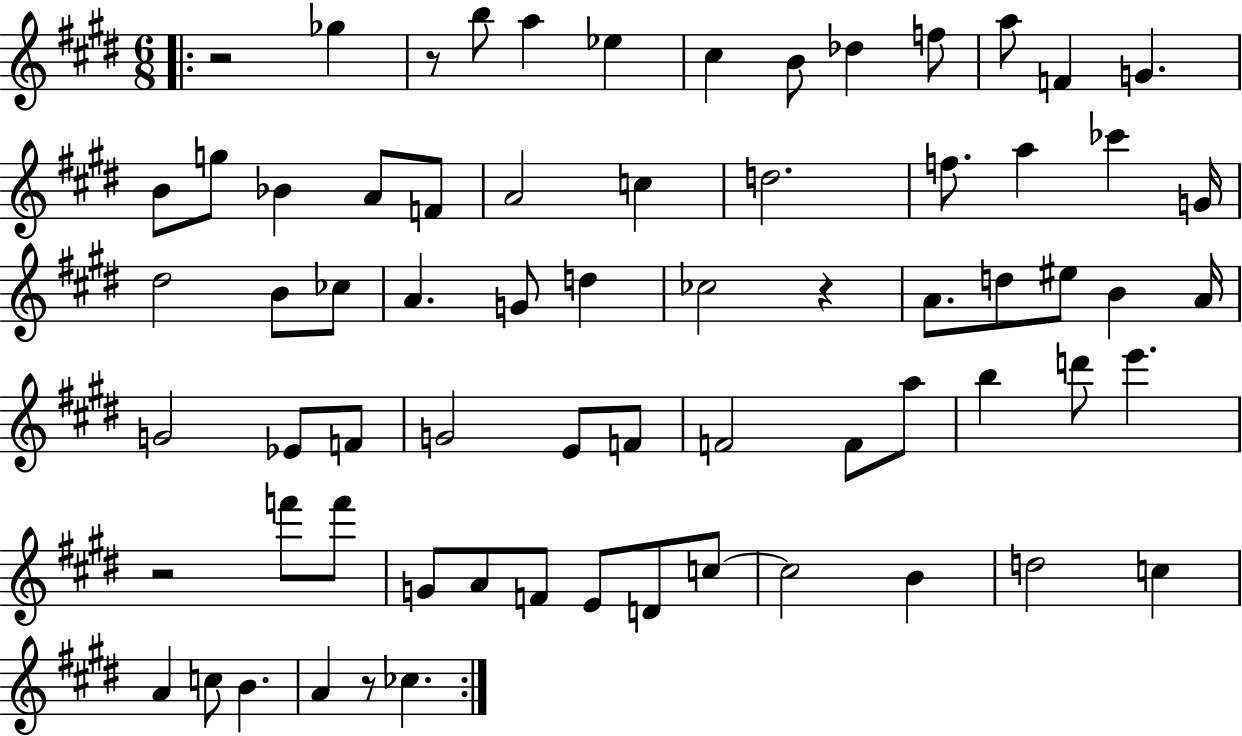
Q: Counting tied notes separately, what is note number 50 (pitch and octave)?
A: G4